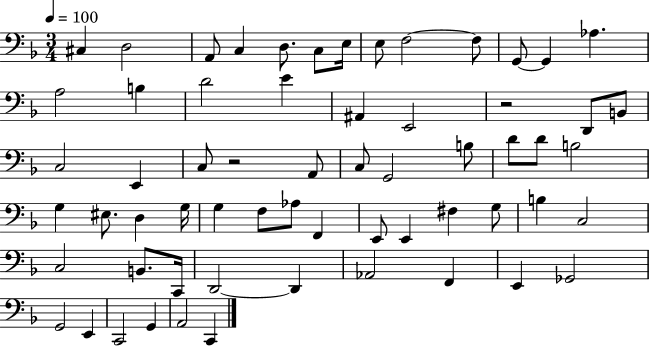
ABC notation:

X:1
T:
M:3/4
L:1/8
Q:1/4=100
K:F clef=bass
^C,2 D,4 | A,, C,2 D,3/2 C, E,/2 | E, F,4- F, | G,,- G,,2 _A,3 |
A,4 =B,2 | D4 E2 | ^A,,2 E,,4 | z4 D,, =B,, |
C,4 E,,2 | C, z4 A,, | C, G,,4 =B, | D D =B,4 |
G,2 ^E,3/2 D,2 G,/2 | G,2 F, _A, F,,2 | E,, E,,2 ^F,2 G, | =B,2 C,4 |
C,4 =B,,3/2 C,,/2 | D,,4- D,,2 | _A,,4 F,,2 | E,,2 _G,,4 |
G,,4 E,,2 | C,,4 G,,2 | A,,4 C,,2 |]